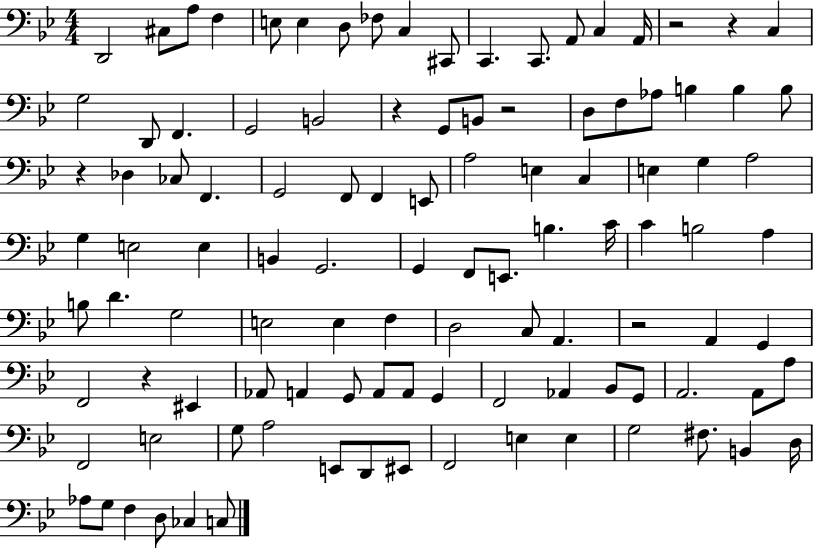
D2/h C#3/e A3/e F3/q E3/e E3/q D3/e Fb3/e C3/q C#2/e C2/q. C2/e. A2/e C3/q A2/s R/h R/q C3/q G3/h D2/e F2/q. G2/h B2/h R/q G2/e B2/e R/h D3/e F3/e Ab3/e B3/q B3/q B3/e R/q Db3/q Cb3/e F2/q. G2/h F2/e F2/q E2/e A3/h E3/q C3/q E3/q G3/q A3/h G3/q E3/h E3/q B2/q G2/h. G2/q F2/e E2/e. B3/q. C4/s C4/q B3/h A3/q B3/e D4/q. G3/h E3/h E3/q F3/q D3/h C3/e A2/q. R/h A2/q G2/q F2/h R/q E#2/q Ab2/e A2/q G2/e A2/e A2/e G2/q F2/h Ab2/q Bb2/e G2/e A2/h. A2/e A3/e F2/h E3/h G3/e A3/h E2/e D2/e E#2/e F2/h E3/q E3/q G3/h F#3/e. B2/q D3/s Ab3/e G3/e F3/q D3/e Cb3/q C3/e